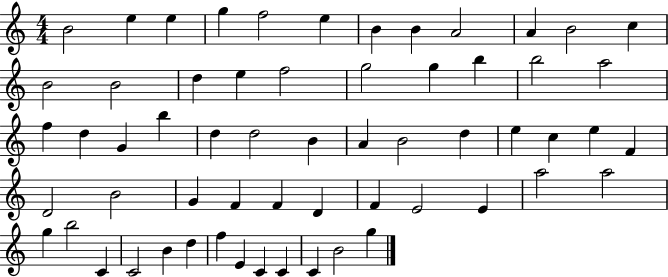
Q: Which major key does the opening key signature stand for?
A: C major